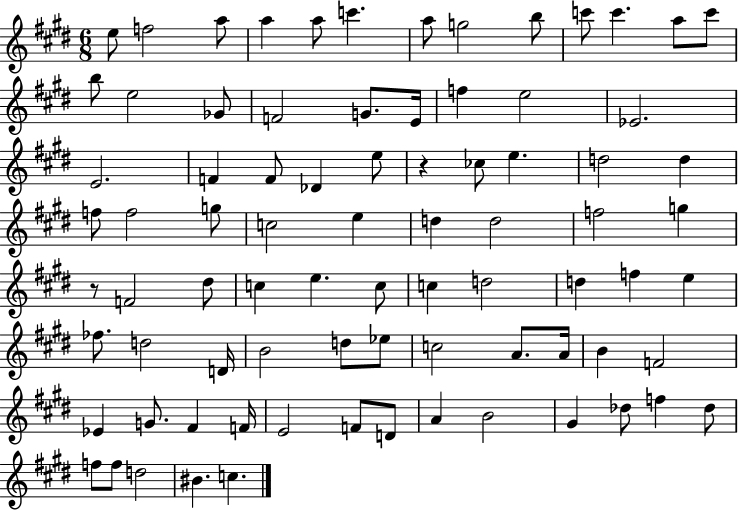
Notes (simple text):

E5/e F5/h A5/e A5/q A5/e C6/q. A5/e G5/h B5/e C6/e C6/q. A5/e C6/e B5/e E5/h Gb4/e F4/h G4/e. E4/s F5/q E5/h Eb4/h. E4/h. F4/q F4/e Db4/q E5/e R/q Cb5/e E5/q. D5/h D5/q F5/e F5/h G5/e C5/h E5/q D5/q D5/h F5/h G5/q R/e F4/h D#5/e C5/q E5/q. C5/e C5/q D5/h D5/q F5/q E5/q Fb5/e. D5/h D4/s B4/h D5/e Eb5/e C5/h A4/e. A4/s B4/q F4/h Eb4/q G4/e. F#4/q F4/s E4/h F4/e D4/e A4/q B4/h G#4/q Db5/e F5/q Db5/e F5/e F5/e D5/h B#4/q. C5/q.